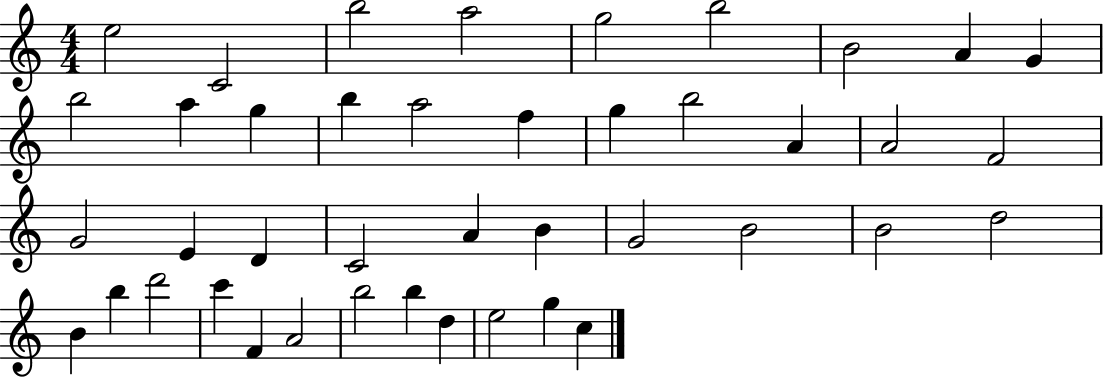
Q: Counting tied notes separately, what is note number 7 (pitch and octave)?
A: B4